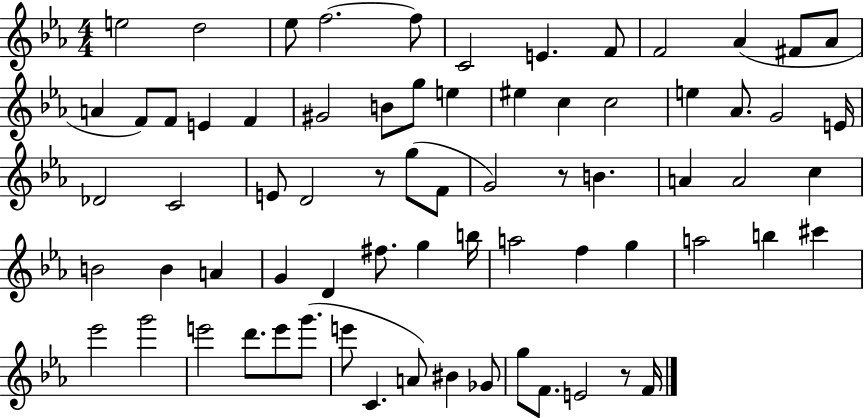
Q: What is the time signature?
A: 4/4